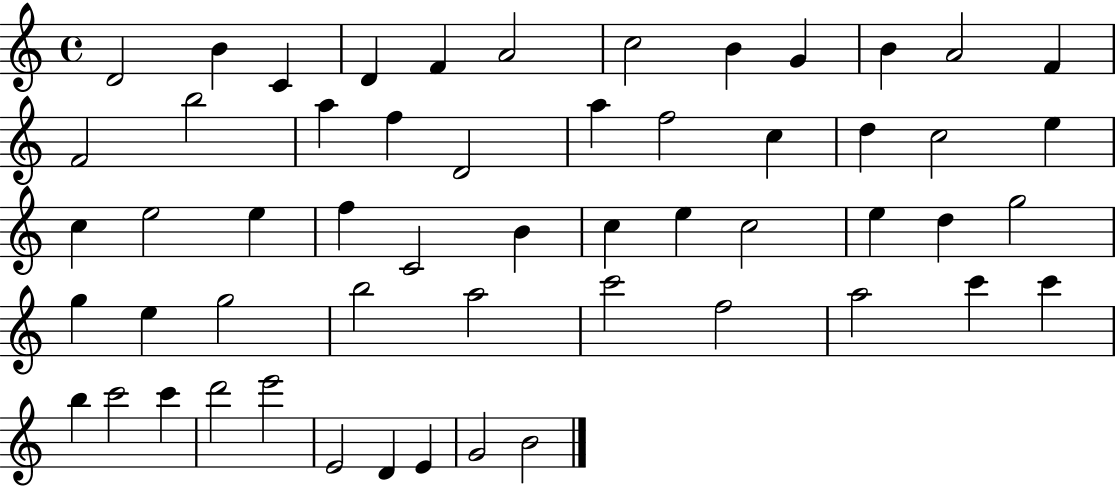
D4/h B4/q C4/q D4/q F4/q A4/h C5/h B4/q G4/q B4/q A4/h F4/q F4/h B5/h A5/q F5/q D4/h A5/q F5/h C5/q D5/q C5/h E5/q C5/q E5/h E5/q F5/q C4/h B4/q C5/q E5/q C5/h E5/q D5/q G5/h G5/q E5/q G5/h B5/h A5/h C6/h F5/h A5/h C6/q C6/q B5/q C6/h C6/q D6/h E6/h E4/h D4/q E4/q G4/h B4/h